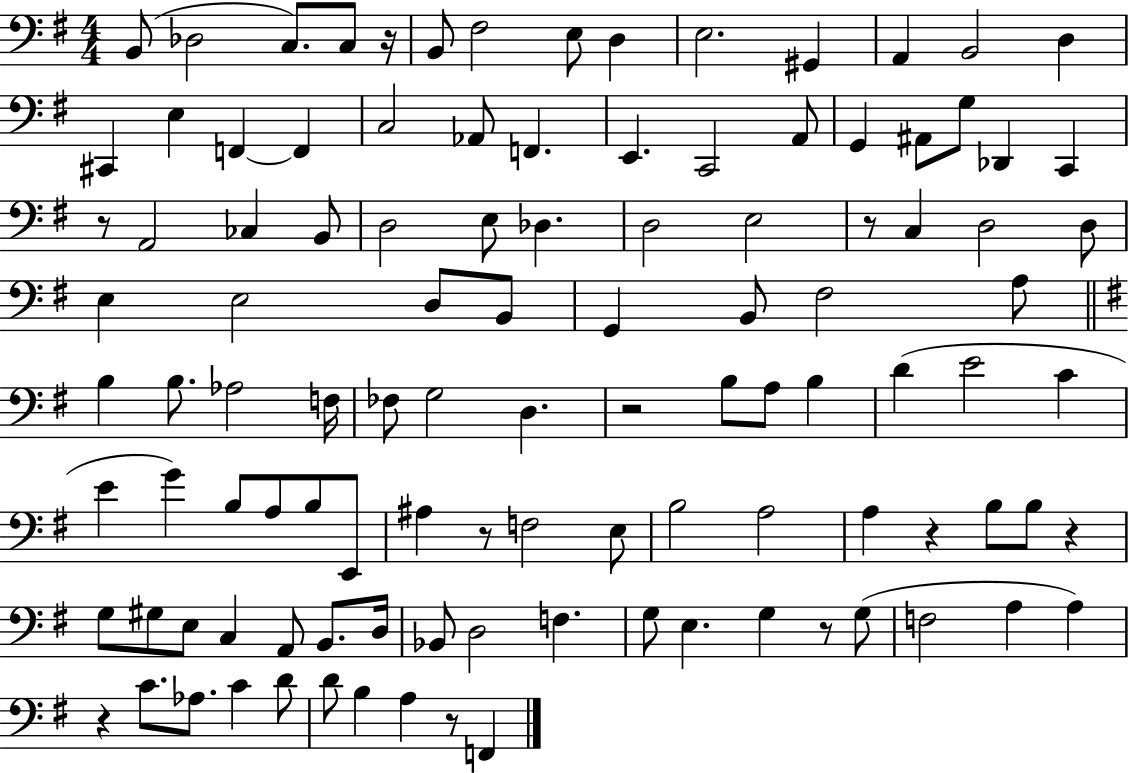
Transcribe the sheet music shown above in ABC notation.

X:1
T:
M:4/4
L:1/8
K:G clef=bass
(B,, _D,4 C,3/2) C, z/2 | B,, F,4 E, D,2 | E,6 ^G,,2 | A,,2 B,,4 D,2 |
^C,,2 E,2 =F,,2- =F,,2 | C,4 _A,, =F,,3 | E,,3 C,,4 A,, | G,,2 ^A,, G, _D,,2 C,,2 |
z A,,4 _C,2 B,, | D,4 E, _D,3 | D,4 E,4 | z C,2 D,4 D, |
E,2 E,4 D, B,, | G,,2 B,, F,4 A, ||
K:G clef=bass
B,2 B,3/2 _A,4 =F,/2 | _F, G,4 D,3 | z4 B, A, B,2 | (D2 E4 C2 |
E2 G2) B, A, B, E,, | ^A,2 z =F,4 E, | B,4 A,4 | A,2 z2 B, B, z2 |
G, ^G, E, C,2 A,, B,,3/2 D,/2 | _B,, D,4 =F,3 | G, E,3 G,2 z (G, | =F,4 A,2 A,2) |
z2 C3/2 _A,3/2 C2 D | D B,2 A,2 z =F,,2 |]